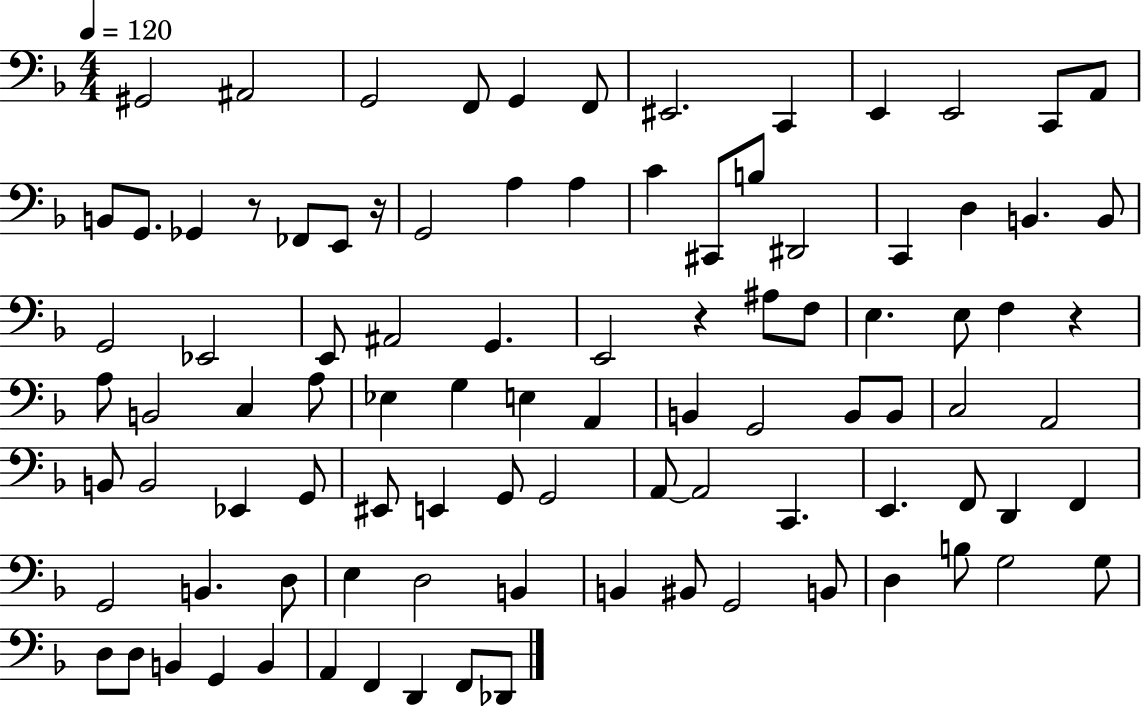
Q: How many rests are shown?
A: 4